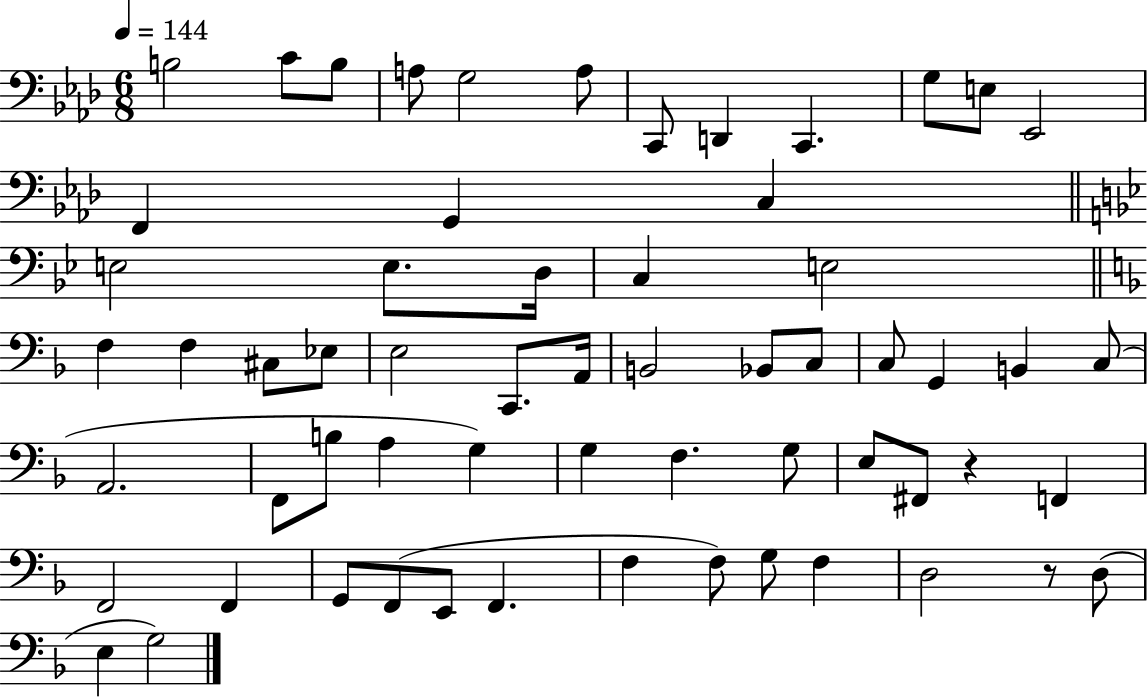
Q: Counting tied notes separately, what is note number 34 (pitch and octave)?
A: C3